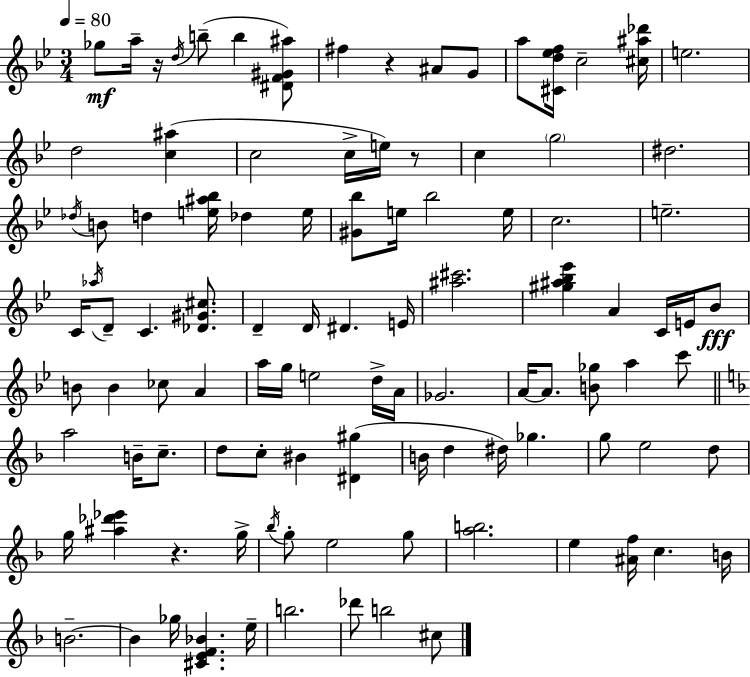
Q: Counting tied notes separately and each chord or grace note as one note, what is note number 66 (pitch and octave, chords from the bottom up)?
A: B4